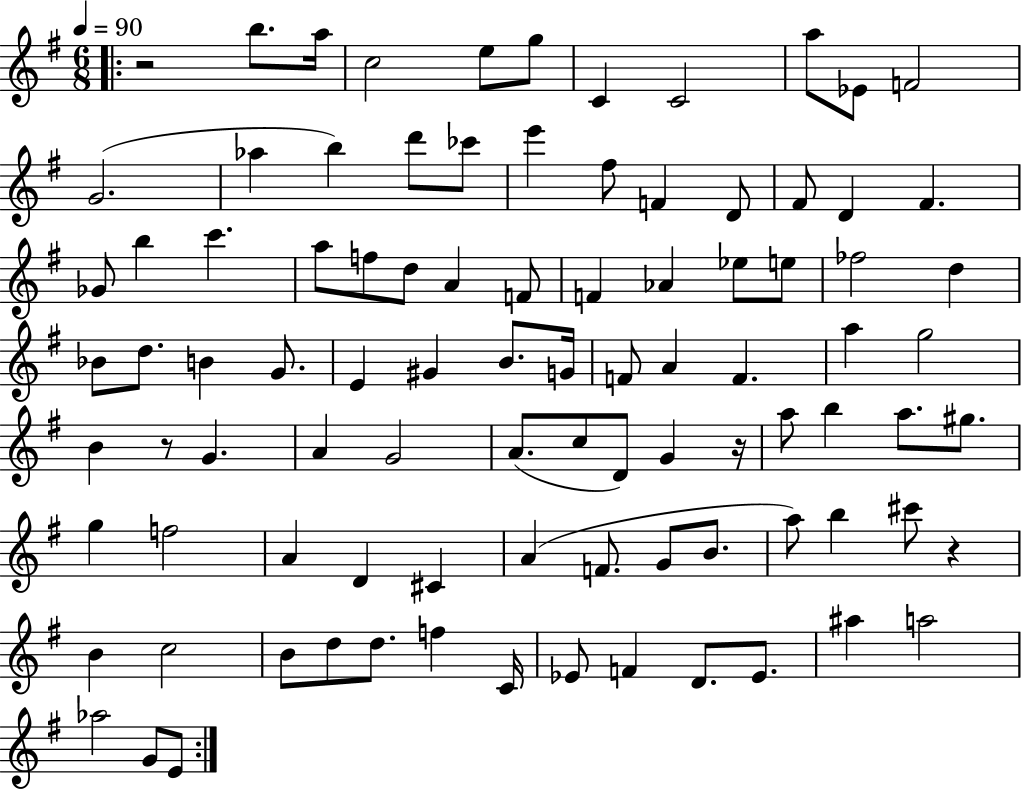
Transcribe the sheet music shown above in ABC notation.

X:1
T:
M:6/8
L:1/8
Q:1/4=90
K:G
|: z4 b3/2 a/2 | c4 e g | C2 C4 | a _E =F4 |
(G6 | _a2 b2) d' _c' | e'2 f =F2 D | F D2 F3 |
_G b2 c'3 | a =f d A2 =F | =F2 _A2 _e =e | _f4 d2 |
_B d3/2 =B2 G3/2 | E2 ^G2 B3/2 =G/2 | =F A2 =F3 | a2 g4 |
B2 z G3 | A2 G4 | (A3/2 c D) G2 z/2 | a b2 a3/2 ^g3/2 |
g2 =f4 | A2 D2 ^C2 | (A2 =F3/2 G B3/2 | a) b2 ^c' z2 |
B2 c4 | B d d3/2 =f2 C/2 | _E =F2 D3/2 _E3/2 | ^a2 =a4 |
_a4 G E :|